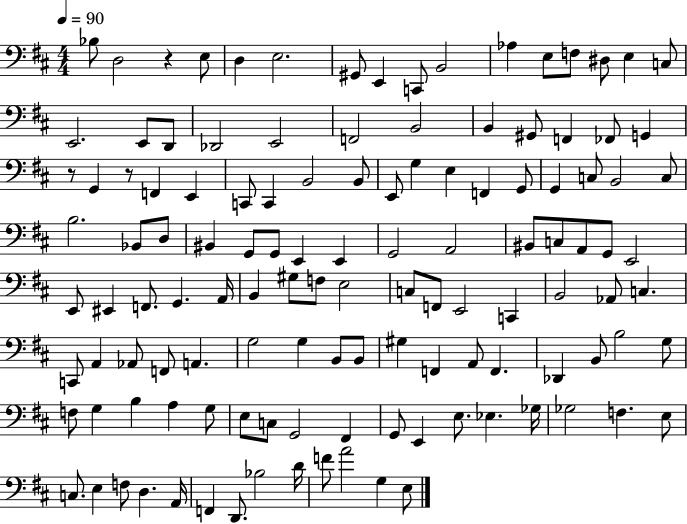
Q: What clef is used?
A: bass